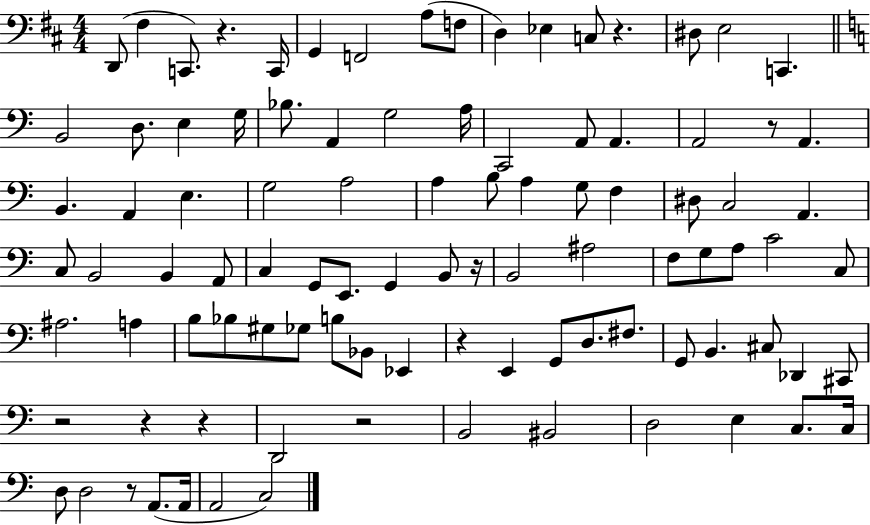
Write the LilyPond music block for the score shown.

{
  \clef bass
  \numericTimeSignature
  \time 4/4
  \key d \major
  d,8( fis4 c,8.) r4. c,16 | g,4 f,2 a8( f8 | d4) ees4 c8 r4. | dis8 e2 c,4. | \break \bar "||" \break \key c \major b,2 d8. e4 g16 | bes8. a,4 g2 a16 | c,2 a,8 a,4. | a,2 r8 a,4. | \break b,4. a,4 e4. | g2 a2 | a4 b8 a4 g8 f4 | dis8 c2 a,4. | \break c8 b,2 b,4 a,8 | c4 g,8 e,8. g,4 b,8 r16 | b,2 ais2 | f8 g8 a8 c'2 c8 | \break ais2. a4 | b8 bes8 gis8 ges8 b8 bes,8 ees,4 | r4 e,4 g,8 d8. fis8. | g,8 b,4. cis8 des,4 cis,8 | \break r2 r4 r4 | d,2 r2 | b,2 bis,2 | d2 e4 c8. c16 | \break d8 d2 r8 a,8.( a,16 | a,2 c2) | \bar "|."
}